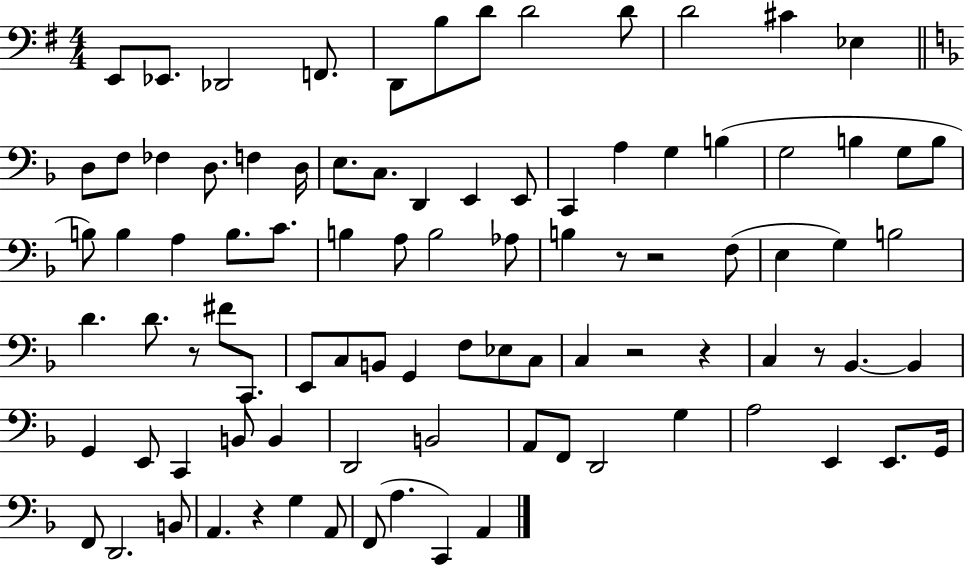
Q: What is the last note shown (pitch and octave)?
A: A2